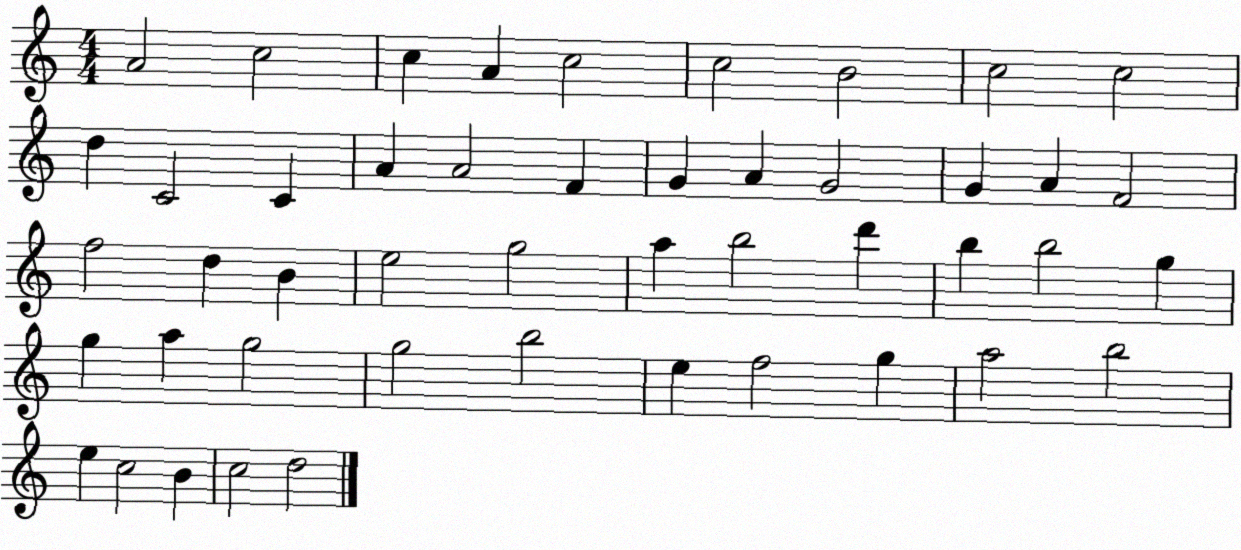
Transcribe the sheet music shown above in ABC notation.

X:1
T:
M:4/4
L:1/8
K:C
A4 c4 | c2 A2 c4 | c4 B4 | c4 c4 |
d2 C4 C2 | A2 A4 F2 | G2 A2 G4 | G2 A2 F4 |
f4 d2 B2 | e4 g4 | a2 b4 d'2 | b2 b4 g2 |
g2 a2 g4 | g4 b4 | e2 f4 g2 | a4 b4 |
e2 c4 B2 | c4 d4 |]